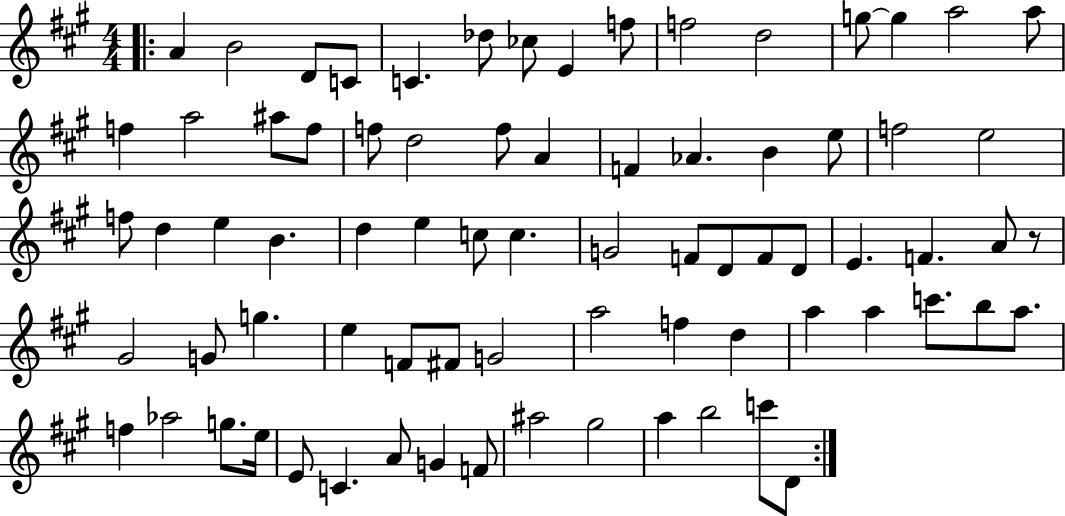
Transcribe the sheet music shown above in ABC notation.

X:1
T:
M:4/4
L:1/8
K:A
|: A2 B4 D =C | =C3 _d _c E2 =f | =f4 d4 | =g- =g2 a4 a |
=f2 a4 ^a =f | =f d4 =f A2 | =F2 _A3 B2 e | =f4 e4 |
=f d2 e2 B3 | d2 e2 =c =c3 | =G4 =F D =F D | E3 =F3 A z |
G4 =G =g3 | e2 =F ^F =G4 | a4 =f2 d2 | a2 a2 =c'3/2 b a3/2 |
=f2 _a4 =g3/2 e/2 | E =C3 A =G2 =F | ^a4 g4 | a2 b4 =c' D :|